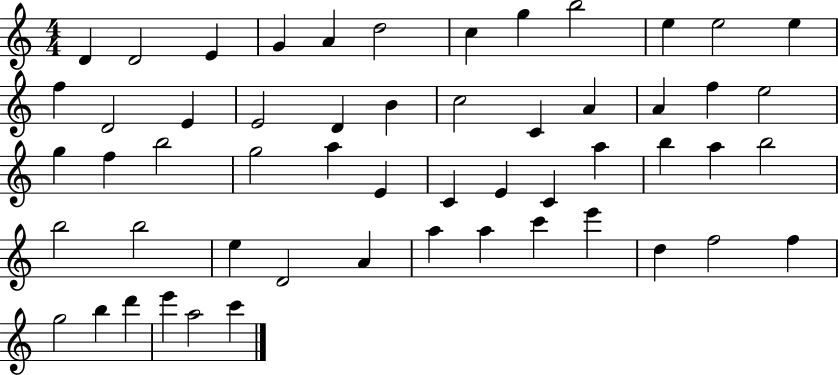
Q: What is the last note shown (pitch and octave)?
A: C6